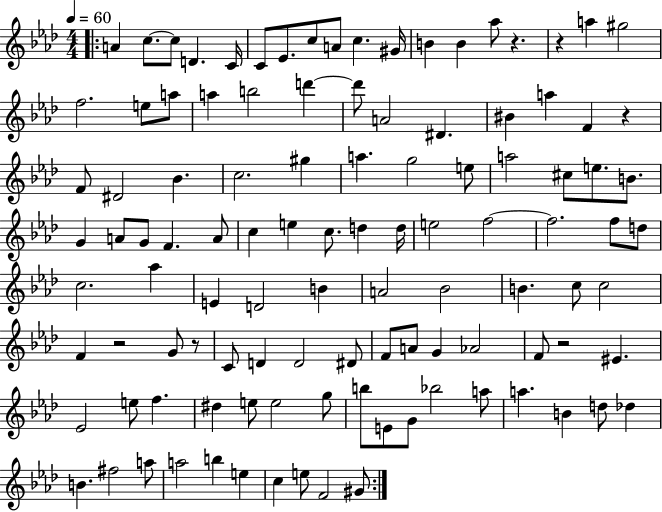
A4/q C5/e. C5/e D4/q. C4/s C4/e Eb4/e. C5/e A4/e C5/q. G#4/s B4/q B4/q Ab5/e R/q. R/q A5/q G#5/h F5/h. E5/e A5/e A5/q B5/h D6/q D6/e A4/h D#4/q. B#4/q A5/q F4/q R/q F4/e D#4/h Bb4/q. C5/h. G#5/q A5/q. G5/h E5/e A5/h C#5/e E5/e. B4/e. G4/q A4/e G4/e F4/q. A4/e C5/q E5/q C5/e. D5/q D5/s E5/h F5/h F5/h. F5/e D5/e C5/h. Ab5/q E4/q D4/h B4/q A4/h Bb4/h B4/q. C5/e C5/h F4/q R/h G4/e R/e C4/e D4/q D4/h D#4/e F4/e A4/e G4/q Ab4/h F4/e R/h E#4/q. Eb4/h E5/e F5/q. D#5/q E5/e E5/h G5/e B5/e E4/e G4/e Bb5/h A5/e A5/q. B4/q D5/e Db5/q B4/q. F#5/h A5/e A5/h B5/q E5/q C5/q E5/e F4/h G#4/e